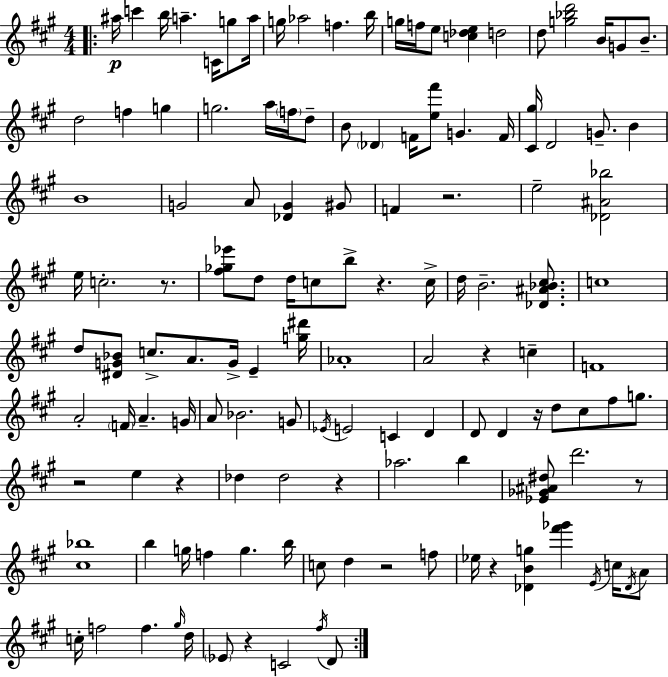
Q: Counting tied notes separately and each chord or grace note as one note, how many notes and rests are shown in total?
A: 130